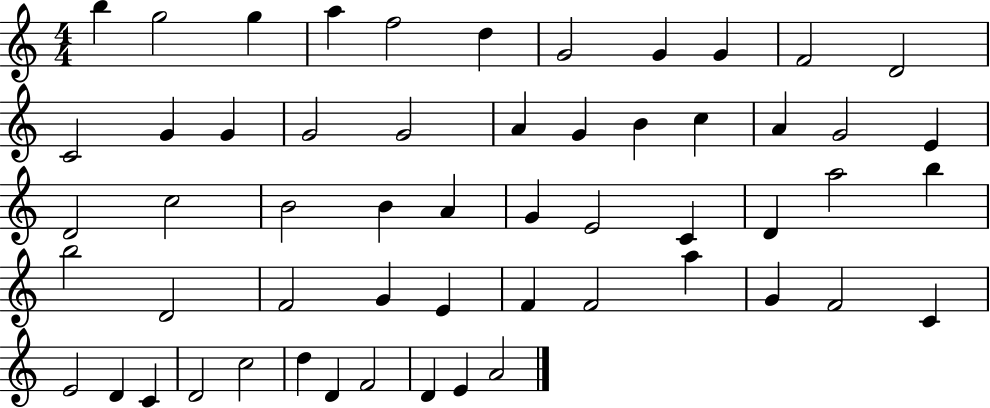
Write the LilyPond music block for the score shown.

{
  \clef treble
  \numericTimeSignature
  \time 4/4
  \key c \major
  b''4 g''2 g''4 | a''4 f''2 d''4 | g'2 g'4 g'4 | f'2 d'2 | \break c'2 g'4 g'4 | g'2 g'2 | a'4 g'4 b'4 c''4 | a'4 g'2 e'4 | \break d'2 c''2 | b'2 b'4 a'4 | g'4 e'2 c'4 | d'4 a''2 b''4 | \break b''2 d'2 | f'2 g'4 e'4 | f'4 f'2 a''4 | g'4 f'2 c'4 | \break e'2 d'4 c'4 | d'2 c''2 | d''4 d'4 f'2 | d'4 e'4 a'2 | \break \bar "|."
}